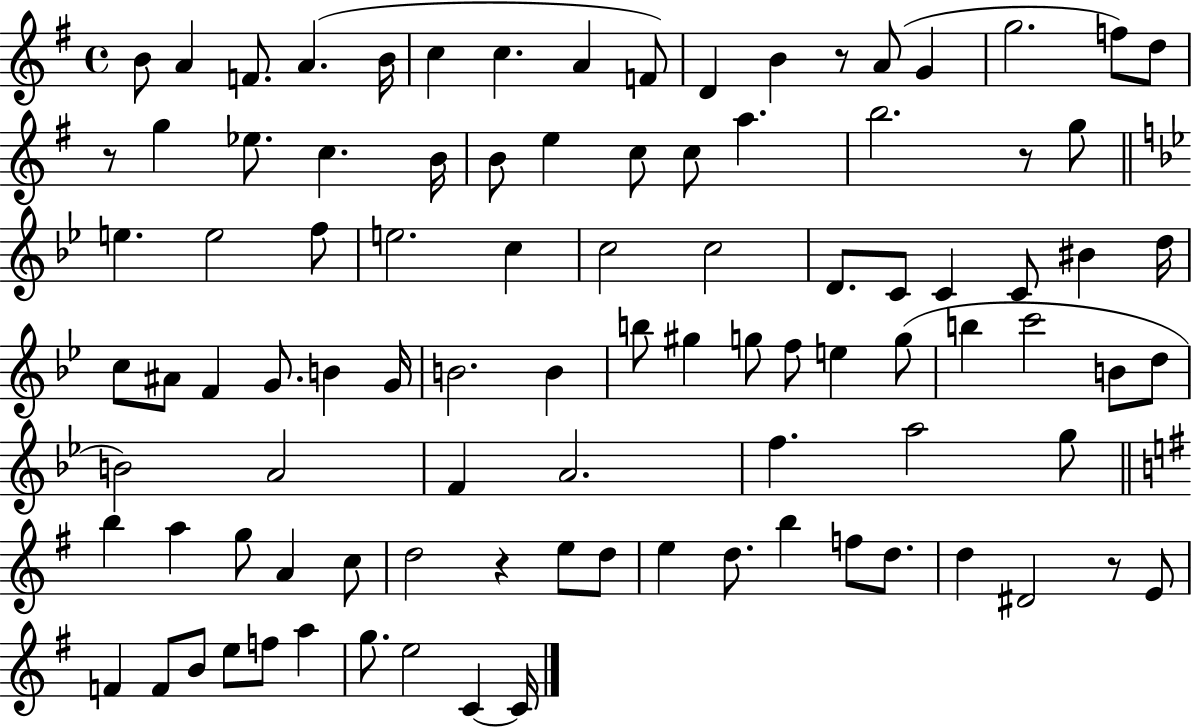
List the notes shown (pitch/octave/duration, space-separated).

B4/e A4/q F4/e. A4/q. B4/s C5/q C5/q. A4/q F4/e D4/q B4/q R/e A4/e G4/q G5/h. F5/e D5/e R/e G5/q Eb5/e. C5/q. B4/s B4/e E5/q C5/e C5/e A5/q. B5/h. R/e G5/e E5/q. E5/h F5/e E5/h. C5/q C5/h C5/h D4/e. C4/e C4/q C4/e B#4/q D5/s C5/e A#4/e F4/q G4/e. B4/q G4/s B4/h. B4/q B5/e G#5/q G5/e F5/e E5/q G5/e B5/q C6/h B4/e D5/e B4/h A4/h F4/q A4/h. F5/q. A5/h G5/e B5/q A5/q G5/e A4/q C5/e D5/h R/q E5/e D5/e E5/q D5/e. B5/q F5/e D5/e. D5/q D#4/h R/e E4/e F4/q F4/e B4/e E5/e F5/e A5/q G5/e. E5/h C4/q C4/s